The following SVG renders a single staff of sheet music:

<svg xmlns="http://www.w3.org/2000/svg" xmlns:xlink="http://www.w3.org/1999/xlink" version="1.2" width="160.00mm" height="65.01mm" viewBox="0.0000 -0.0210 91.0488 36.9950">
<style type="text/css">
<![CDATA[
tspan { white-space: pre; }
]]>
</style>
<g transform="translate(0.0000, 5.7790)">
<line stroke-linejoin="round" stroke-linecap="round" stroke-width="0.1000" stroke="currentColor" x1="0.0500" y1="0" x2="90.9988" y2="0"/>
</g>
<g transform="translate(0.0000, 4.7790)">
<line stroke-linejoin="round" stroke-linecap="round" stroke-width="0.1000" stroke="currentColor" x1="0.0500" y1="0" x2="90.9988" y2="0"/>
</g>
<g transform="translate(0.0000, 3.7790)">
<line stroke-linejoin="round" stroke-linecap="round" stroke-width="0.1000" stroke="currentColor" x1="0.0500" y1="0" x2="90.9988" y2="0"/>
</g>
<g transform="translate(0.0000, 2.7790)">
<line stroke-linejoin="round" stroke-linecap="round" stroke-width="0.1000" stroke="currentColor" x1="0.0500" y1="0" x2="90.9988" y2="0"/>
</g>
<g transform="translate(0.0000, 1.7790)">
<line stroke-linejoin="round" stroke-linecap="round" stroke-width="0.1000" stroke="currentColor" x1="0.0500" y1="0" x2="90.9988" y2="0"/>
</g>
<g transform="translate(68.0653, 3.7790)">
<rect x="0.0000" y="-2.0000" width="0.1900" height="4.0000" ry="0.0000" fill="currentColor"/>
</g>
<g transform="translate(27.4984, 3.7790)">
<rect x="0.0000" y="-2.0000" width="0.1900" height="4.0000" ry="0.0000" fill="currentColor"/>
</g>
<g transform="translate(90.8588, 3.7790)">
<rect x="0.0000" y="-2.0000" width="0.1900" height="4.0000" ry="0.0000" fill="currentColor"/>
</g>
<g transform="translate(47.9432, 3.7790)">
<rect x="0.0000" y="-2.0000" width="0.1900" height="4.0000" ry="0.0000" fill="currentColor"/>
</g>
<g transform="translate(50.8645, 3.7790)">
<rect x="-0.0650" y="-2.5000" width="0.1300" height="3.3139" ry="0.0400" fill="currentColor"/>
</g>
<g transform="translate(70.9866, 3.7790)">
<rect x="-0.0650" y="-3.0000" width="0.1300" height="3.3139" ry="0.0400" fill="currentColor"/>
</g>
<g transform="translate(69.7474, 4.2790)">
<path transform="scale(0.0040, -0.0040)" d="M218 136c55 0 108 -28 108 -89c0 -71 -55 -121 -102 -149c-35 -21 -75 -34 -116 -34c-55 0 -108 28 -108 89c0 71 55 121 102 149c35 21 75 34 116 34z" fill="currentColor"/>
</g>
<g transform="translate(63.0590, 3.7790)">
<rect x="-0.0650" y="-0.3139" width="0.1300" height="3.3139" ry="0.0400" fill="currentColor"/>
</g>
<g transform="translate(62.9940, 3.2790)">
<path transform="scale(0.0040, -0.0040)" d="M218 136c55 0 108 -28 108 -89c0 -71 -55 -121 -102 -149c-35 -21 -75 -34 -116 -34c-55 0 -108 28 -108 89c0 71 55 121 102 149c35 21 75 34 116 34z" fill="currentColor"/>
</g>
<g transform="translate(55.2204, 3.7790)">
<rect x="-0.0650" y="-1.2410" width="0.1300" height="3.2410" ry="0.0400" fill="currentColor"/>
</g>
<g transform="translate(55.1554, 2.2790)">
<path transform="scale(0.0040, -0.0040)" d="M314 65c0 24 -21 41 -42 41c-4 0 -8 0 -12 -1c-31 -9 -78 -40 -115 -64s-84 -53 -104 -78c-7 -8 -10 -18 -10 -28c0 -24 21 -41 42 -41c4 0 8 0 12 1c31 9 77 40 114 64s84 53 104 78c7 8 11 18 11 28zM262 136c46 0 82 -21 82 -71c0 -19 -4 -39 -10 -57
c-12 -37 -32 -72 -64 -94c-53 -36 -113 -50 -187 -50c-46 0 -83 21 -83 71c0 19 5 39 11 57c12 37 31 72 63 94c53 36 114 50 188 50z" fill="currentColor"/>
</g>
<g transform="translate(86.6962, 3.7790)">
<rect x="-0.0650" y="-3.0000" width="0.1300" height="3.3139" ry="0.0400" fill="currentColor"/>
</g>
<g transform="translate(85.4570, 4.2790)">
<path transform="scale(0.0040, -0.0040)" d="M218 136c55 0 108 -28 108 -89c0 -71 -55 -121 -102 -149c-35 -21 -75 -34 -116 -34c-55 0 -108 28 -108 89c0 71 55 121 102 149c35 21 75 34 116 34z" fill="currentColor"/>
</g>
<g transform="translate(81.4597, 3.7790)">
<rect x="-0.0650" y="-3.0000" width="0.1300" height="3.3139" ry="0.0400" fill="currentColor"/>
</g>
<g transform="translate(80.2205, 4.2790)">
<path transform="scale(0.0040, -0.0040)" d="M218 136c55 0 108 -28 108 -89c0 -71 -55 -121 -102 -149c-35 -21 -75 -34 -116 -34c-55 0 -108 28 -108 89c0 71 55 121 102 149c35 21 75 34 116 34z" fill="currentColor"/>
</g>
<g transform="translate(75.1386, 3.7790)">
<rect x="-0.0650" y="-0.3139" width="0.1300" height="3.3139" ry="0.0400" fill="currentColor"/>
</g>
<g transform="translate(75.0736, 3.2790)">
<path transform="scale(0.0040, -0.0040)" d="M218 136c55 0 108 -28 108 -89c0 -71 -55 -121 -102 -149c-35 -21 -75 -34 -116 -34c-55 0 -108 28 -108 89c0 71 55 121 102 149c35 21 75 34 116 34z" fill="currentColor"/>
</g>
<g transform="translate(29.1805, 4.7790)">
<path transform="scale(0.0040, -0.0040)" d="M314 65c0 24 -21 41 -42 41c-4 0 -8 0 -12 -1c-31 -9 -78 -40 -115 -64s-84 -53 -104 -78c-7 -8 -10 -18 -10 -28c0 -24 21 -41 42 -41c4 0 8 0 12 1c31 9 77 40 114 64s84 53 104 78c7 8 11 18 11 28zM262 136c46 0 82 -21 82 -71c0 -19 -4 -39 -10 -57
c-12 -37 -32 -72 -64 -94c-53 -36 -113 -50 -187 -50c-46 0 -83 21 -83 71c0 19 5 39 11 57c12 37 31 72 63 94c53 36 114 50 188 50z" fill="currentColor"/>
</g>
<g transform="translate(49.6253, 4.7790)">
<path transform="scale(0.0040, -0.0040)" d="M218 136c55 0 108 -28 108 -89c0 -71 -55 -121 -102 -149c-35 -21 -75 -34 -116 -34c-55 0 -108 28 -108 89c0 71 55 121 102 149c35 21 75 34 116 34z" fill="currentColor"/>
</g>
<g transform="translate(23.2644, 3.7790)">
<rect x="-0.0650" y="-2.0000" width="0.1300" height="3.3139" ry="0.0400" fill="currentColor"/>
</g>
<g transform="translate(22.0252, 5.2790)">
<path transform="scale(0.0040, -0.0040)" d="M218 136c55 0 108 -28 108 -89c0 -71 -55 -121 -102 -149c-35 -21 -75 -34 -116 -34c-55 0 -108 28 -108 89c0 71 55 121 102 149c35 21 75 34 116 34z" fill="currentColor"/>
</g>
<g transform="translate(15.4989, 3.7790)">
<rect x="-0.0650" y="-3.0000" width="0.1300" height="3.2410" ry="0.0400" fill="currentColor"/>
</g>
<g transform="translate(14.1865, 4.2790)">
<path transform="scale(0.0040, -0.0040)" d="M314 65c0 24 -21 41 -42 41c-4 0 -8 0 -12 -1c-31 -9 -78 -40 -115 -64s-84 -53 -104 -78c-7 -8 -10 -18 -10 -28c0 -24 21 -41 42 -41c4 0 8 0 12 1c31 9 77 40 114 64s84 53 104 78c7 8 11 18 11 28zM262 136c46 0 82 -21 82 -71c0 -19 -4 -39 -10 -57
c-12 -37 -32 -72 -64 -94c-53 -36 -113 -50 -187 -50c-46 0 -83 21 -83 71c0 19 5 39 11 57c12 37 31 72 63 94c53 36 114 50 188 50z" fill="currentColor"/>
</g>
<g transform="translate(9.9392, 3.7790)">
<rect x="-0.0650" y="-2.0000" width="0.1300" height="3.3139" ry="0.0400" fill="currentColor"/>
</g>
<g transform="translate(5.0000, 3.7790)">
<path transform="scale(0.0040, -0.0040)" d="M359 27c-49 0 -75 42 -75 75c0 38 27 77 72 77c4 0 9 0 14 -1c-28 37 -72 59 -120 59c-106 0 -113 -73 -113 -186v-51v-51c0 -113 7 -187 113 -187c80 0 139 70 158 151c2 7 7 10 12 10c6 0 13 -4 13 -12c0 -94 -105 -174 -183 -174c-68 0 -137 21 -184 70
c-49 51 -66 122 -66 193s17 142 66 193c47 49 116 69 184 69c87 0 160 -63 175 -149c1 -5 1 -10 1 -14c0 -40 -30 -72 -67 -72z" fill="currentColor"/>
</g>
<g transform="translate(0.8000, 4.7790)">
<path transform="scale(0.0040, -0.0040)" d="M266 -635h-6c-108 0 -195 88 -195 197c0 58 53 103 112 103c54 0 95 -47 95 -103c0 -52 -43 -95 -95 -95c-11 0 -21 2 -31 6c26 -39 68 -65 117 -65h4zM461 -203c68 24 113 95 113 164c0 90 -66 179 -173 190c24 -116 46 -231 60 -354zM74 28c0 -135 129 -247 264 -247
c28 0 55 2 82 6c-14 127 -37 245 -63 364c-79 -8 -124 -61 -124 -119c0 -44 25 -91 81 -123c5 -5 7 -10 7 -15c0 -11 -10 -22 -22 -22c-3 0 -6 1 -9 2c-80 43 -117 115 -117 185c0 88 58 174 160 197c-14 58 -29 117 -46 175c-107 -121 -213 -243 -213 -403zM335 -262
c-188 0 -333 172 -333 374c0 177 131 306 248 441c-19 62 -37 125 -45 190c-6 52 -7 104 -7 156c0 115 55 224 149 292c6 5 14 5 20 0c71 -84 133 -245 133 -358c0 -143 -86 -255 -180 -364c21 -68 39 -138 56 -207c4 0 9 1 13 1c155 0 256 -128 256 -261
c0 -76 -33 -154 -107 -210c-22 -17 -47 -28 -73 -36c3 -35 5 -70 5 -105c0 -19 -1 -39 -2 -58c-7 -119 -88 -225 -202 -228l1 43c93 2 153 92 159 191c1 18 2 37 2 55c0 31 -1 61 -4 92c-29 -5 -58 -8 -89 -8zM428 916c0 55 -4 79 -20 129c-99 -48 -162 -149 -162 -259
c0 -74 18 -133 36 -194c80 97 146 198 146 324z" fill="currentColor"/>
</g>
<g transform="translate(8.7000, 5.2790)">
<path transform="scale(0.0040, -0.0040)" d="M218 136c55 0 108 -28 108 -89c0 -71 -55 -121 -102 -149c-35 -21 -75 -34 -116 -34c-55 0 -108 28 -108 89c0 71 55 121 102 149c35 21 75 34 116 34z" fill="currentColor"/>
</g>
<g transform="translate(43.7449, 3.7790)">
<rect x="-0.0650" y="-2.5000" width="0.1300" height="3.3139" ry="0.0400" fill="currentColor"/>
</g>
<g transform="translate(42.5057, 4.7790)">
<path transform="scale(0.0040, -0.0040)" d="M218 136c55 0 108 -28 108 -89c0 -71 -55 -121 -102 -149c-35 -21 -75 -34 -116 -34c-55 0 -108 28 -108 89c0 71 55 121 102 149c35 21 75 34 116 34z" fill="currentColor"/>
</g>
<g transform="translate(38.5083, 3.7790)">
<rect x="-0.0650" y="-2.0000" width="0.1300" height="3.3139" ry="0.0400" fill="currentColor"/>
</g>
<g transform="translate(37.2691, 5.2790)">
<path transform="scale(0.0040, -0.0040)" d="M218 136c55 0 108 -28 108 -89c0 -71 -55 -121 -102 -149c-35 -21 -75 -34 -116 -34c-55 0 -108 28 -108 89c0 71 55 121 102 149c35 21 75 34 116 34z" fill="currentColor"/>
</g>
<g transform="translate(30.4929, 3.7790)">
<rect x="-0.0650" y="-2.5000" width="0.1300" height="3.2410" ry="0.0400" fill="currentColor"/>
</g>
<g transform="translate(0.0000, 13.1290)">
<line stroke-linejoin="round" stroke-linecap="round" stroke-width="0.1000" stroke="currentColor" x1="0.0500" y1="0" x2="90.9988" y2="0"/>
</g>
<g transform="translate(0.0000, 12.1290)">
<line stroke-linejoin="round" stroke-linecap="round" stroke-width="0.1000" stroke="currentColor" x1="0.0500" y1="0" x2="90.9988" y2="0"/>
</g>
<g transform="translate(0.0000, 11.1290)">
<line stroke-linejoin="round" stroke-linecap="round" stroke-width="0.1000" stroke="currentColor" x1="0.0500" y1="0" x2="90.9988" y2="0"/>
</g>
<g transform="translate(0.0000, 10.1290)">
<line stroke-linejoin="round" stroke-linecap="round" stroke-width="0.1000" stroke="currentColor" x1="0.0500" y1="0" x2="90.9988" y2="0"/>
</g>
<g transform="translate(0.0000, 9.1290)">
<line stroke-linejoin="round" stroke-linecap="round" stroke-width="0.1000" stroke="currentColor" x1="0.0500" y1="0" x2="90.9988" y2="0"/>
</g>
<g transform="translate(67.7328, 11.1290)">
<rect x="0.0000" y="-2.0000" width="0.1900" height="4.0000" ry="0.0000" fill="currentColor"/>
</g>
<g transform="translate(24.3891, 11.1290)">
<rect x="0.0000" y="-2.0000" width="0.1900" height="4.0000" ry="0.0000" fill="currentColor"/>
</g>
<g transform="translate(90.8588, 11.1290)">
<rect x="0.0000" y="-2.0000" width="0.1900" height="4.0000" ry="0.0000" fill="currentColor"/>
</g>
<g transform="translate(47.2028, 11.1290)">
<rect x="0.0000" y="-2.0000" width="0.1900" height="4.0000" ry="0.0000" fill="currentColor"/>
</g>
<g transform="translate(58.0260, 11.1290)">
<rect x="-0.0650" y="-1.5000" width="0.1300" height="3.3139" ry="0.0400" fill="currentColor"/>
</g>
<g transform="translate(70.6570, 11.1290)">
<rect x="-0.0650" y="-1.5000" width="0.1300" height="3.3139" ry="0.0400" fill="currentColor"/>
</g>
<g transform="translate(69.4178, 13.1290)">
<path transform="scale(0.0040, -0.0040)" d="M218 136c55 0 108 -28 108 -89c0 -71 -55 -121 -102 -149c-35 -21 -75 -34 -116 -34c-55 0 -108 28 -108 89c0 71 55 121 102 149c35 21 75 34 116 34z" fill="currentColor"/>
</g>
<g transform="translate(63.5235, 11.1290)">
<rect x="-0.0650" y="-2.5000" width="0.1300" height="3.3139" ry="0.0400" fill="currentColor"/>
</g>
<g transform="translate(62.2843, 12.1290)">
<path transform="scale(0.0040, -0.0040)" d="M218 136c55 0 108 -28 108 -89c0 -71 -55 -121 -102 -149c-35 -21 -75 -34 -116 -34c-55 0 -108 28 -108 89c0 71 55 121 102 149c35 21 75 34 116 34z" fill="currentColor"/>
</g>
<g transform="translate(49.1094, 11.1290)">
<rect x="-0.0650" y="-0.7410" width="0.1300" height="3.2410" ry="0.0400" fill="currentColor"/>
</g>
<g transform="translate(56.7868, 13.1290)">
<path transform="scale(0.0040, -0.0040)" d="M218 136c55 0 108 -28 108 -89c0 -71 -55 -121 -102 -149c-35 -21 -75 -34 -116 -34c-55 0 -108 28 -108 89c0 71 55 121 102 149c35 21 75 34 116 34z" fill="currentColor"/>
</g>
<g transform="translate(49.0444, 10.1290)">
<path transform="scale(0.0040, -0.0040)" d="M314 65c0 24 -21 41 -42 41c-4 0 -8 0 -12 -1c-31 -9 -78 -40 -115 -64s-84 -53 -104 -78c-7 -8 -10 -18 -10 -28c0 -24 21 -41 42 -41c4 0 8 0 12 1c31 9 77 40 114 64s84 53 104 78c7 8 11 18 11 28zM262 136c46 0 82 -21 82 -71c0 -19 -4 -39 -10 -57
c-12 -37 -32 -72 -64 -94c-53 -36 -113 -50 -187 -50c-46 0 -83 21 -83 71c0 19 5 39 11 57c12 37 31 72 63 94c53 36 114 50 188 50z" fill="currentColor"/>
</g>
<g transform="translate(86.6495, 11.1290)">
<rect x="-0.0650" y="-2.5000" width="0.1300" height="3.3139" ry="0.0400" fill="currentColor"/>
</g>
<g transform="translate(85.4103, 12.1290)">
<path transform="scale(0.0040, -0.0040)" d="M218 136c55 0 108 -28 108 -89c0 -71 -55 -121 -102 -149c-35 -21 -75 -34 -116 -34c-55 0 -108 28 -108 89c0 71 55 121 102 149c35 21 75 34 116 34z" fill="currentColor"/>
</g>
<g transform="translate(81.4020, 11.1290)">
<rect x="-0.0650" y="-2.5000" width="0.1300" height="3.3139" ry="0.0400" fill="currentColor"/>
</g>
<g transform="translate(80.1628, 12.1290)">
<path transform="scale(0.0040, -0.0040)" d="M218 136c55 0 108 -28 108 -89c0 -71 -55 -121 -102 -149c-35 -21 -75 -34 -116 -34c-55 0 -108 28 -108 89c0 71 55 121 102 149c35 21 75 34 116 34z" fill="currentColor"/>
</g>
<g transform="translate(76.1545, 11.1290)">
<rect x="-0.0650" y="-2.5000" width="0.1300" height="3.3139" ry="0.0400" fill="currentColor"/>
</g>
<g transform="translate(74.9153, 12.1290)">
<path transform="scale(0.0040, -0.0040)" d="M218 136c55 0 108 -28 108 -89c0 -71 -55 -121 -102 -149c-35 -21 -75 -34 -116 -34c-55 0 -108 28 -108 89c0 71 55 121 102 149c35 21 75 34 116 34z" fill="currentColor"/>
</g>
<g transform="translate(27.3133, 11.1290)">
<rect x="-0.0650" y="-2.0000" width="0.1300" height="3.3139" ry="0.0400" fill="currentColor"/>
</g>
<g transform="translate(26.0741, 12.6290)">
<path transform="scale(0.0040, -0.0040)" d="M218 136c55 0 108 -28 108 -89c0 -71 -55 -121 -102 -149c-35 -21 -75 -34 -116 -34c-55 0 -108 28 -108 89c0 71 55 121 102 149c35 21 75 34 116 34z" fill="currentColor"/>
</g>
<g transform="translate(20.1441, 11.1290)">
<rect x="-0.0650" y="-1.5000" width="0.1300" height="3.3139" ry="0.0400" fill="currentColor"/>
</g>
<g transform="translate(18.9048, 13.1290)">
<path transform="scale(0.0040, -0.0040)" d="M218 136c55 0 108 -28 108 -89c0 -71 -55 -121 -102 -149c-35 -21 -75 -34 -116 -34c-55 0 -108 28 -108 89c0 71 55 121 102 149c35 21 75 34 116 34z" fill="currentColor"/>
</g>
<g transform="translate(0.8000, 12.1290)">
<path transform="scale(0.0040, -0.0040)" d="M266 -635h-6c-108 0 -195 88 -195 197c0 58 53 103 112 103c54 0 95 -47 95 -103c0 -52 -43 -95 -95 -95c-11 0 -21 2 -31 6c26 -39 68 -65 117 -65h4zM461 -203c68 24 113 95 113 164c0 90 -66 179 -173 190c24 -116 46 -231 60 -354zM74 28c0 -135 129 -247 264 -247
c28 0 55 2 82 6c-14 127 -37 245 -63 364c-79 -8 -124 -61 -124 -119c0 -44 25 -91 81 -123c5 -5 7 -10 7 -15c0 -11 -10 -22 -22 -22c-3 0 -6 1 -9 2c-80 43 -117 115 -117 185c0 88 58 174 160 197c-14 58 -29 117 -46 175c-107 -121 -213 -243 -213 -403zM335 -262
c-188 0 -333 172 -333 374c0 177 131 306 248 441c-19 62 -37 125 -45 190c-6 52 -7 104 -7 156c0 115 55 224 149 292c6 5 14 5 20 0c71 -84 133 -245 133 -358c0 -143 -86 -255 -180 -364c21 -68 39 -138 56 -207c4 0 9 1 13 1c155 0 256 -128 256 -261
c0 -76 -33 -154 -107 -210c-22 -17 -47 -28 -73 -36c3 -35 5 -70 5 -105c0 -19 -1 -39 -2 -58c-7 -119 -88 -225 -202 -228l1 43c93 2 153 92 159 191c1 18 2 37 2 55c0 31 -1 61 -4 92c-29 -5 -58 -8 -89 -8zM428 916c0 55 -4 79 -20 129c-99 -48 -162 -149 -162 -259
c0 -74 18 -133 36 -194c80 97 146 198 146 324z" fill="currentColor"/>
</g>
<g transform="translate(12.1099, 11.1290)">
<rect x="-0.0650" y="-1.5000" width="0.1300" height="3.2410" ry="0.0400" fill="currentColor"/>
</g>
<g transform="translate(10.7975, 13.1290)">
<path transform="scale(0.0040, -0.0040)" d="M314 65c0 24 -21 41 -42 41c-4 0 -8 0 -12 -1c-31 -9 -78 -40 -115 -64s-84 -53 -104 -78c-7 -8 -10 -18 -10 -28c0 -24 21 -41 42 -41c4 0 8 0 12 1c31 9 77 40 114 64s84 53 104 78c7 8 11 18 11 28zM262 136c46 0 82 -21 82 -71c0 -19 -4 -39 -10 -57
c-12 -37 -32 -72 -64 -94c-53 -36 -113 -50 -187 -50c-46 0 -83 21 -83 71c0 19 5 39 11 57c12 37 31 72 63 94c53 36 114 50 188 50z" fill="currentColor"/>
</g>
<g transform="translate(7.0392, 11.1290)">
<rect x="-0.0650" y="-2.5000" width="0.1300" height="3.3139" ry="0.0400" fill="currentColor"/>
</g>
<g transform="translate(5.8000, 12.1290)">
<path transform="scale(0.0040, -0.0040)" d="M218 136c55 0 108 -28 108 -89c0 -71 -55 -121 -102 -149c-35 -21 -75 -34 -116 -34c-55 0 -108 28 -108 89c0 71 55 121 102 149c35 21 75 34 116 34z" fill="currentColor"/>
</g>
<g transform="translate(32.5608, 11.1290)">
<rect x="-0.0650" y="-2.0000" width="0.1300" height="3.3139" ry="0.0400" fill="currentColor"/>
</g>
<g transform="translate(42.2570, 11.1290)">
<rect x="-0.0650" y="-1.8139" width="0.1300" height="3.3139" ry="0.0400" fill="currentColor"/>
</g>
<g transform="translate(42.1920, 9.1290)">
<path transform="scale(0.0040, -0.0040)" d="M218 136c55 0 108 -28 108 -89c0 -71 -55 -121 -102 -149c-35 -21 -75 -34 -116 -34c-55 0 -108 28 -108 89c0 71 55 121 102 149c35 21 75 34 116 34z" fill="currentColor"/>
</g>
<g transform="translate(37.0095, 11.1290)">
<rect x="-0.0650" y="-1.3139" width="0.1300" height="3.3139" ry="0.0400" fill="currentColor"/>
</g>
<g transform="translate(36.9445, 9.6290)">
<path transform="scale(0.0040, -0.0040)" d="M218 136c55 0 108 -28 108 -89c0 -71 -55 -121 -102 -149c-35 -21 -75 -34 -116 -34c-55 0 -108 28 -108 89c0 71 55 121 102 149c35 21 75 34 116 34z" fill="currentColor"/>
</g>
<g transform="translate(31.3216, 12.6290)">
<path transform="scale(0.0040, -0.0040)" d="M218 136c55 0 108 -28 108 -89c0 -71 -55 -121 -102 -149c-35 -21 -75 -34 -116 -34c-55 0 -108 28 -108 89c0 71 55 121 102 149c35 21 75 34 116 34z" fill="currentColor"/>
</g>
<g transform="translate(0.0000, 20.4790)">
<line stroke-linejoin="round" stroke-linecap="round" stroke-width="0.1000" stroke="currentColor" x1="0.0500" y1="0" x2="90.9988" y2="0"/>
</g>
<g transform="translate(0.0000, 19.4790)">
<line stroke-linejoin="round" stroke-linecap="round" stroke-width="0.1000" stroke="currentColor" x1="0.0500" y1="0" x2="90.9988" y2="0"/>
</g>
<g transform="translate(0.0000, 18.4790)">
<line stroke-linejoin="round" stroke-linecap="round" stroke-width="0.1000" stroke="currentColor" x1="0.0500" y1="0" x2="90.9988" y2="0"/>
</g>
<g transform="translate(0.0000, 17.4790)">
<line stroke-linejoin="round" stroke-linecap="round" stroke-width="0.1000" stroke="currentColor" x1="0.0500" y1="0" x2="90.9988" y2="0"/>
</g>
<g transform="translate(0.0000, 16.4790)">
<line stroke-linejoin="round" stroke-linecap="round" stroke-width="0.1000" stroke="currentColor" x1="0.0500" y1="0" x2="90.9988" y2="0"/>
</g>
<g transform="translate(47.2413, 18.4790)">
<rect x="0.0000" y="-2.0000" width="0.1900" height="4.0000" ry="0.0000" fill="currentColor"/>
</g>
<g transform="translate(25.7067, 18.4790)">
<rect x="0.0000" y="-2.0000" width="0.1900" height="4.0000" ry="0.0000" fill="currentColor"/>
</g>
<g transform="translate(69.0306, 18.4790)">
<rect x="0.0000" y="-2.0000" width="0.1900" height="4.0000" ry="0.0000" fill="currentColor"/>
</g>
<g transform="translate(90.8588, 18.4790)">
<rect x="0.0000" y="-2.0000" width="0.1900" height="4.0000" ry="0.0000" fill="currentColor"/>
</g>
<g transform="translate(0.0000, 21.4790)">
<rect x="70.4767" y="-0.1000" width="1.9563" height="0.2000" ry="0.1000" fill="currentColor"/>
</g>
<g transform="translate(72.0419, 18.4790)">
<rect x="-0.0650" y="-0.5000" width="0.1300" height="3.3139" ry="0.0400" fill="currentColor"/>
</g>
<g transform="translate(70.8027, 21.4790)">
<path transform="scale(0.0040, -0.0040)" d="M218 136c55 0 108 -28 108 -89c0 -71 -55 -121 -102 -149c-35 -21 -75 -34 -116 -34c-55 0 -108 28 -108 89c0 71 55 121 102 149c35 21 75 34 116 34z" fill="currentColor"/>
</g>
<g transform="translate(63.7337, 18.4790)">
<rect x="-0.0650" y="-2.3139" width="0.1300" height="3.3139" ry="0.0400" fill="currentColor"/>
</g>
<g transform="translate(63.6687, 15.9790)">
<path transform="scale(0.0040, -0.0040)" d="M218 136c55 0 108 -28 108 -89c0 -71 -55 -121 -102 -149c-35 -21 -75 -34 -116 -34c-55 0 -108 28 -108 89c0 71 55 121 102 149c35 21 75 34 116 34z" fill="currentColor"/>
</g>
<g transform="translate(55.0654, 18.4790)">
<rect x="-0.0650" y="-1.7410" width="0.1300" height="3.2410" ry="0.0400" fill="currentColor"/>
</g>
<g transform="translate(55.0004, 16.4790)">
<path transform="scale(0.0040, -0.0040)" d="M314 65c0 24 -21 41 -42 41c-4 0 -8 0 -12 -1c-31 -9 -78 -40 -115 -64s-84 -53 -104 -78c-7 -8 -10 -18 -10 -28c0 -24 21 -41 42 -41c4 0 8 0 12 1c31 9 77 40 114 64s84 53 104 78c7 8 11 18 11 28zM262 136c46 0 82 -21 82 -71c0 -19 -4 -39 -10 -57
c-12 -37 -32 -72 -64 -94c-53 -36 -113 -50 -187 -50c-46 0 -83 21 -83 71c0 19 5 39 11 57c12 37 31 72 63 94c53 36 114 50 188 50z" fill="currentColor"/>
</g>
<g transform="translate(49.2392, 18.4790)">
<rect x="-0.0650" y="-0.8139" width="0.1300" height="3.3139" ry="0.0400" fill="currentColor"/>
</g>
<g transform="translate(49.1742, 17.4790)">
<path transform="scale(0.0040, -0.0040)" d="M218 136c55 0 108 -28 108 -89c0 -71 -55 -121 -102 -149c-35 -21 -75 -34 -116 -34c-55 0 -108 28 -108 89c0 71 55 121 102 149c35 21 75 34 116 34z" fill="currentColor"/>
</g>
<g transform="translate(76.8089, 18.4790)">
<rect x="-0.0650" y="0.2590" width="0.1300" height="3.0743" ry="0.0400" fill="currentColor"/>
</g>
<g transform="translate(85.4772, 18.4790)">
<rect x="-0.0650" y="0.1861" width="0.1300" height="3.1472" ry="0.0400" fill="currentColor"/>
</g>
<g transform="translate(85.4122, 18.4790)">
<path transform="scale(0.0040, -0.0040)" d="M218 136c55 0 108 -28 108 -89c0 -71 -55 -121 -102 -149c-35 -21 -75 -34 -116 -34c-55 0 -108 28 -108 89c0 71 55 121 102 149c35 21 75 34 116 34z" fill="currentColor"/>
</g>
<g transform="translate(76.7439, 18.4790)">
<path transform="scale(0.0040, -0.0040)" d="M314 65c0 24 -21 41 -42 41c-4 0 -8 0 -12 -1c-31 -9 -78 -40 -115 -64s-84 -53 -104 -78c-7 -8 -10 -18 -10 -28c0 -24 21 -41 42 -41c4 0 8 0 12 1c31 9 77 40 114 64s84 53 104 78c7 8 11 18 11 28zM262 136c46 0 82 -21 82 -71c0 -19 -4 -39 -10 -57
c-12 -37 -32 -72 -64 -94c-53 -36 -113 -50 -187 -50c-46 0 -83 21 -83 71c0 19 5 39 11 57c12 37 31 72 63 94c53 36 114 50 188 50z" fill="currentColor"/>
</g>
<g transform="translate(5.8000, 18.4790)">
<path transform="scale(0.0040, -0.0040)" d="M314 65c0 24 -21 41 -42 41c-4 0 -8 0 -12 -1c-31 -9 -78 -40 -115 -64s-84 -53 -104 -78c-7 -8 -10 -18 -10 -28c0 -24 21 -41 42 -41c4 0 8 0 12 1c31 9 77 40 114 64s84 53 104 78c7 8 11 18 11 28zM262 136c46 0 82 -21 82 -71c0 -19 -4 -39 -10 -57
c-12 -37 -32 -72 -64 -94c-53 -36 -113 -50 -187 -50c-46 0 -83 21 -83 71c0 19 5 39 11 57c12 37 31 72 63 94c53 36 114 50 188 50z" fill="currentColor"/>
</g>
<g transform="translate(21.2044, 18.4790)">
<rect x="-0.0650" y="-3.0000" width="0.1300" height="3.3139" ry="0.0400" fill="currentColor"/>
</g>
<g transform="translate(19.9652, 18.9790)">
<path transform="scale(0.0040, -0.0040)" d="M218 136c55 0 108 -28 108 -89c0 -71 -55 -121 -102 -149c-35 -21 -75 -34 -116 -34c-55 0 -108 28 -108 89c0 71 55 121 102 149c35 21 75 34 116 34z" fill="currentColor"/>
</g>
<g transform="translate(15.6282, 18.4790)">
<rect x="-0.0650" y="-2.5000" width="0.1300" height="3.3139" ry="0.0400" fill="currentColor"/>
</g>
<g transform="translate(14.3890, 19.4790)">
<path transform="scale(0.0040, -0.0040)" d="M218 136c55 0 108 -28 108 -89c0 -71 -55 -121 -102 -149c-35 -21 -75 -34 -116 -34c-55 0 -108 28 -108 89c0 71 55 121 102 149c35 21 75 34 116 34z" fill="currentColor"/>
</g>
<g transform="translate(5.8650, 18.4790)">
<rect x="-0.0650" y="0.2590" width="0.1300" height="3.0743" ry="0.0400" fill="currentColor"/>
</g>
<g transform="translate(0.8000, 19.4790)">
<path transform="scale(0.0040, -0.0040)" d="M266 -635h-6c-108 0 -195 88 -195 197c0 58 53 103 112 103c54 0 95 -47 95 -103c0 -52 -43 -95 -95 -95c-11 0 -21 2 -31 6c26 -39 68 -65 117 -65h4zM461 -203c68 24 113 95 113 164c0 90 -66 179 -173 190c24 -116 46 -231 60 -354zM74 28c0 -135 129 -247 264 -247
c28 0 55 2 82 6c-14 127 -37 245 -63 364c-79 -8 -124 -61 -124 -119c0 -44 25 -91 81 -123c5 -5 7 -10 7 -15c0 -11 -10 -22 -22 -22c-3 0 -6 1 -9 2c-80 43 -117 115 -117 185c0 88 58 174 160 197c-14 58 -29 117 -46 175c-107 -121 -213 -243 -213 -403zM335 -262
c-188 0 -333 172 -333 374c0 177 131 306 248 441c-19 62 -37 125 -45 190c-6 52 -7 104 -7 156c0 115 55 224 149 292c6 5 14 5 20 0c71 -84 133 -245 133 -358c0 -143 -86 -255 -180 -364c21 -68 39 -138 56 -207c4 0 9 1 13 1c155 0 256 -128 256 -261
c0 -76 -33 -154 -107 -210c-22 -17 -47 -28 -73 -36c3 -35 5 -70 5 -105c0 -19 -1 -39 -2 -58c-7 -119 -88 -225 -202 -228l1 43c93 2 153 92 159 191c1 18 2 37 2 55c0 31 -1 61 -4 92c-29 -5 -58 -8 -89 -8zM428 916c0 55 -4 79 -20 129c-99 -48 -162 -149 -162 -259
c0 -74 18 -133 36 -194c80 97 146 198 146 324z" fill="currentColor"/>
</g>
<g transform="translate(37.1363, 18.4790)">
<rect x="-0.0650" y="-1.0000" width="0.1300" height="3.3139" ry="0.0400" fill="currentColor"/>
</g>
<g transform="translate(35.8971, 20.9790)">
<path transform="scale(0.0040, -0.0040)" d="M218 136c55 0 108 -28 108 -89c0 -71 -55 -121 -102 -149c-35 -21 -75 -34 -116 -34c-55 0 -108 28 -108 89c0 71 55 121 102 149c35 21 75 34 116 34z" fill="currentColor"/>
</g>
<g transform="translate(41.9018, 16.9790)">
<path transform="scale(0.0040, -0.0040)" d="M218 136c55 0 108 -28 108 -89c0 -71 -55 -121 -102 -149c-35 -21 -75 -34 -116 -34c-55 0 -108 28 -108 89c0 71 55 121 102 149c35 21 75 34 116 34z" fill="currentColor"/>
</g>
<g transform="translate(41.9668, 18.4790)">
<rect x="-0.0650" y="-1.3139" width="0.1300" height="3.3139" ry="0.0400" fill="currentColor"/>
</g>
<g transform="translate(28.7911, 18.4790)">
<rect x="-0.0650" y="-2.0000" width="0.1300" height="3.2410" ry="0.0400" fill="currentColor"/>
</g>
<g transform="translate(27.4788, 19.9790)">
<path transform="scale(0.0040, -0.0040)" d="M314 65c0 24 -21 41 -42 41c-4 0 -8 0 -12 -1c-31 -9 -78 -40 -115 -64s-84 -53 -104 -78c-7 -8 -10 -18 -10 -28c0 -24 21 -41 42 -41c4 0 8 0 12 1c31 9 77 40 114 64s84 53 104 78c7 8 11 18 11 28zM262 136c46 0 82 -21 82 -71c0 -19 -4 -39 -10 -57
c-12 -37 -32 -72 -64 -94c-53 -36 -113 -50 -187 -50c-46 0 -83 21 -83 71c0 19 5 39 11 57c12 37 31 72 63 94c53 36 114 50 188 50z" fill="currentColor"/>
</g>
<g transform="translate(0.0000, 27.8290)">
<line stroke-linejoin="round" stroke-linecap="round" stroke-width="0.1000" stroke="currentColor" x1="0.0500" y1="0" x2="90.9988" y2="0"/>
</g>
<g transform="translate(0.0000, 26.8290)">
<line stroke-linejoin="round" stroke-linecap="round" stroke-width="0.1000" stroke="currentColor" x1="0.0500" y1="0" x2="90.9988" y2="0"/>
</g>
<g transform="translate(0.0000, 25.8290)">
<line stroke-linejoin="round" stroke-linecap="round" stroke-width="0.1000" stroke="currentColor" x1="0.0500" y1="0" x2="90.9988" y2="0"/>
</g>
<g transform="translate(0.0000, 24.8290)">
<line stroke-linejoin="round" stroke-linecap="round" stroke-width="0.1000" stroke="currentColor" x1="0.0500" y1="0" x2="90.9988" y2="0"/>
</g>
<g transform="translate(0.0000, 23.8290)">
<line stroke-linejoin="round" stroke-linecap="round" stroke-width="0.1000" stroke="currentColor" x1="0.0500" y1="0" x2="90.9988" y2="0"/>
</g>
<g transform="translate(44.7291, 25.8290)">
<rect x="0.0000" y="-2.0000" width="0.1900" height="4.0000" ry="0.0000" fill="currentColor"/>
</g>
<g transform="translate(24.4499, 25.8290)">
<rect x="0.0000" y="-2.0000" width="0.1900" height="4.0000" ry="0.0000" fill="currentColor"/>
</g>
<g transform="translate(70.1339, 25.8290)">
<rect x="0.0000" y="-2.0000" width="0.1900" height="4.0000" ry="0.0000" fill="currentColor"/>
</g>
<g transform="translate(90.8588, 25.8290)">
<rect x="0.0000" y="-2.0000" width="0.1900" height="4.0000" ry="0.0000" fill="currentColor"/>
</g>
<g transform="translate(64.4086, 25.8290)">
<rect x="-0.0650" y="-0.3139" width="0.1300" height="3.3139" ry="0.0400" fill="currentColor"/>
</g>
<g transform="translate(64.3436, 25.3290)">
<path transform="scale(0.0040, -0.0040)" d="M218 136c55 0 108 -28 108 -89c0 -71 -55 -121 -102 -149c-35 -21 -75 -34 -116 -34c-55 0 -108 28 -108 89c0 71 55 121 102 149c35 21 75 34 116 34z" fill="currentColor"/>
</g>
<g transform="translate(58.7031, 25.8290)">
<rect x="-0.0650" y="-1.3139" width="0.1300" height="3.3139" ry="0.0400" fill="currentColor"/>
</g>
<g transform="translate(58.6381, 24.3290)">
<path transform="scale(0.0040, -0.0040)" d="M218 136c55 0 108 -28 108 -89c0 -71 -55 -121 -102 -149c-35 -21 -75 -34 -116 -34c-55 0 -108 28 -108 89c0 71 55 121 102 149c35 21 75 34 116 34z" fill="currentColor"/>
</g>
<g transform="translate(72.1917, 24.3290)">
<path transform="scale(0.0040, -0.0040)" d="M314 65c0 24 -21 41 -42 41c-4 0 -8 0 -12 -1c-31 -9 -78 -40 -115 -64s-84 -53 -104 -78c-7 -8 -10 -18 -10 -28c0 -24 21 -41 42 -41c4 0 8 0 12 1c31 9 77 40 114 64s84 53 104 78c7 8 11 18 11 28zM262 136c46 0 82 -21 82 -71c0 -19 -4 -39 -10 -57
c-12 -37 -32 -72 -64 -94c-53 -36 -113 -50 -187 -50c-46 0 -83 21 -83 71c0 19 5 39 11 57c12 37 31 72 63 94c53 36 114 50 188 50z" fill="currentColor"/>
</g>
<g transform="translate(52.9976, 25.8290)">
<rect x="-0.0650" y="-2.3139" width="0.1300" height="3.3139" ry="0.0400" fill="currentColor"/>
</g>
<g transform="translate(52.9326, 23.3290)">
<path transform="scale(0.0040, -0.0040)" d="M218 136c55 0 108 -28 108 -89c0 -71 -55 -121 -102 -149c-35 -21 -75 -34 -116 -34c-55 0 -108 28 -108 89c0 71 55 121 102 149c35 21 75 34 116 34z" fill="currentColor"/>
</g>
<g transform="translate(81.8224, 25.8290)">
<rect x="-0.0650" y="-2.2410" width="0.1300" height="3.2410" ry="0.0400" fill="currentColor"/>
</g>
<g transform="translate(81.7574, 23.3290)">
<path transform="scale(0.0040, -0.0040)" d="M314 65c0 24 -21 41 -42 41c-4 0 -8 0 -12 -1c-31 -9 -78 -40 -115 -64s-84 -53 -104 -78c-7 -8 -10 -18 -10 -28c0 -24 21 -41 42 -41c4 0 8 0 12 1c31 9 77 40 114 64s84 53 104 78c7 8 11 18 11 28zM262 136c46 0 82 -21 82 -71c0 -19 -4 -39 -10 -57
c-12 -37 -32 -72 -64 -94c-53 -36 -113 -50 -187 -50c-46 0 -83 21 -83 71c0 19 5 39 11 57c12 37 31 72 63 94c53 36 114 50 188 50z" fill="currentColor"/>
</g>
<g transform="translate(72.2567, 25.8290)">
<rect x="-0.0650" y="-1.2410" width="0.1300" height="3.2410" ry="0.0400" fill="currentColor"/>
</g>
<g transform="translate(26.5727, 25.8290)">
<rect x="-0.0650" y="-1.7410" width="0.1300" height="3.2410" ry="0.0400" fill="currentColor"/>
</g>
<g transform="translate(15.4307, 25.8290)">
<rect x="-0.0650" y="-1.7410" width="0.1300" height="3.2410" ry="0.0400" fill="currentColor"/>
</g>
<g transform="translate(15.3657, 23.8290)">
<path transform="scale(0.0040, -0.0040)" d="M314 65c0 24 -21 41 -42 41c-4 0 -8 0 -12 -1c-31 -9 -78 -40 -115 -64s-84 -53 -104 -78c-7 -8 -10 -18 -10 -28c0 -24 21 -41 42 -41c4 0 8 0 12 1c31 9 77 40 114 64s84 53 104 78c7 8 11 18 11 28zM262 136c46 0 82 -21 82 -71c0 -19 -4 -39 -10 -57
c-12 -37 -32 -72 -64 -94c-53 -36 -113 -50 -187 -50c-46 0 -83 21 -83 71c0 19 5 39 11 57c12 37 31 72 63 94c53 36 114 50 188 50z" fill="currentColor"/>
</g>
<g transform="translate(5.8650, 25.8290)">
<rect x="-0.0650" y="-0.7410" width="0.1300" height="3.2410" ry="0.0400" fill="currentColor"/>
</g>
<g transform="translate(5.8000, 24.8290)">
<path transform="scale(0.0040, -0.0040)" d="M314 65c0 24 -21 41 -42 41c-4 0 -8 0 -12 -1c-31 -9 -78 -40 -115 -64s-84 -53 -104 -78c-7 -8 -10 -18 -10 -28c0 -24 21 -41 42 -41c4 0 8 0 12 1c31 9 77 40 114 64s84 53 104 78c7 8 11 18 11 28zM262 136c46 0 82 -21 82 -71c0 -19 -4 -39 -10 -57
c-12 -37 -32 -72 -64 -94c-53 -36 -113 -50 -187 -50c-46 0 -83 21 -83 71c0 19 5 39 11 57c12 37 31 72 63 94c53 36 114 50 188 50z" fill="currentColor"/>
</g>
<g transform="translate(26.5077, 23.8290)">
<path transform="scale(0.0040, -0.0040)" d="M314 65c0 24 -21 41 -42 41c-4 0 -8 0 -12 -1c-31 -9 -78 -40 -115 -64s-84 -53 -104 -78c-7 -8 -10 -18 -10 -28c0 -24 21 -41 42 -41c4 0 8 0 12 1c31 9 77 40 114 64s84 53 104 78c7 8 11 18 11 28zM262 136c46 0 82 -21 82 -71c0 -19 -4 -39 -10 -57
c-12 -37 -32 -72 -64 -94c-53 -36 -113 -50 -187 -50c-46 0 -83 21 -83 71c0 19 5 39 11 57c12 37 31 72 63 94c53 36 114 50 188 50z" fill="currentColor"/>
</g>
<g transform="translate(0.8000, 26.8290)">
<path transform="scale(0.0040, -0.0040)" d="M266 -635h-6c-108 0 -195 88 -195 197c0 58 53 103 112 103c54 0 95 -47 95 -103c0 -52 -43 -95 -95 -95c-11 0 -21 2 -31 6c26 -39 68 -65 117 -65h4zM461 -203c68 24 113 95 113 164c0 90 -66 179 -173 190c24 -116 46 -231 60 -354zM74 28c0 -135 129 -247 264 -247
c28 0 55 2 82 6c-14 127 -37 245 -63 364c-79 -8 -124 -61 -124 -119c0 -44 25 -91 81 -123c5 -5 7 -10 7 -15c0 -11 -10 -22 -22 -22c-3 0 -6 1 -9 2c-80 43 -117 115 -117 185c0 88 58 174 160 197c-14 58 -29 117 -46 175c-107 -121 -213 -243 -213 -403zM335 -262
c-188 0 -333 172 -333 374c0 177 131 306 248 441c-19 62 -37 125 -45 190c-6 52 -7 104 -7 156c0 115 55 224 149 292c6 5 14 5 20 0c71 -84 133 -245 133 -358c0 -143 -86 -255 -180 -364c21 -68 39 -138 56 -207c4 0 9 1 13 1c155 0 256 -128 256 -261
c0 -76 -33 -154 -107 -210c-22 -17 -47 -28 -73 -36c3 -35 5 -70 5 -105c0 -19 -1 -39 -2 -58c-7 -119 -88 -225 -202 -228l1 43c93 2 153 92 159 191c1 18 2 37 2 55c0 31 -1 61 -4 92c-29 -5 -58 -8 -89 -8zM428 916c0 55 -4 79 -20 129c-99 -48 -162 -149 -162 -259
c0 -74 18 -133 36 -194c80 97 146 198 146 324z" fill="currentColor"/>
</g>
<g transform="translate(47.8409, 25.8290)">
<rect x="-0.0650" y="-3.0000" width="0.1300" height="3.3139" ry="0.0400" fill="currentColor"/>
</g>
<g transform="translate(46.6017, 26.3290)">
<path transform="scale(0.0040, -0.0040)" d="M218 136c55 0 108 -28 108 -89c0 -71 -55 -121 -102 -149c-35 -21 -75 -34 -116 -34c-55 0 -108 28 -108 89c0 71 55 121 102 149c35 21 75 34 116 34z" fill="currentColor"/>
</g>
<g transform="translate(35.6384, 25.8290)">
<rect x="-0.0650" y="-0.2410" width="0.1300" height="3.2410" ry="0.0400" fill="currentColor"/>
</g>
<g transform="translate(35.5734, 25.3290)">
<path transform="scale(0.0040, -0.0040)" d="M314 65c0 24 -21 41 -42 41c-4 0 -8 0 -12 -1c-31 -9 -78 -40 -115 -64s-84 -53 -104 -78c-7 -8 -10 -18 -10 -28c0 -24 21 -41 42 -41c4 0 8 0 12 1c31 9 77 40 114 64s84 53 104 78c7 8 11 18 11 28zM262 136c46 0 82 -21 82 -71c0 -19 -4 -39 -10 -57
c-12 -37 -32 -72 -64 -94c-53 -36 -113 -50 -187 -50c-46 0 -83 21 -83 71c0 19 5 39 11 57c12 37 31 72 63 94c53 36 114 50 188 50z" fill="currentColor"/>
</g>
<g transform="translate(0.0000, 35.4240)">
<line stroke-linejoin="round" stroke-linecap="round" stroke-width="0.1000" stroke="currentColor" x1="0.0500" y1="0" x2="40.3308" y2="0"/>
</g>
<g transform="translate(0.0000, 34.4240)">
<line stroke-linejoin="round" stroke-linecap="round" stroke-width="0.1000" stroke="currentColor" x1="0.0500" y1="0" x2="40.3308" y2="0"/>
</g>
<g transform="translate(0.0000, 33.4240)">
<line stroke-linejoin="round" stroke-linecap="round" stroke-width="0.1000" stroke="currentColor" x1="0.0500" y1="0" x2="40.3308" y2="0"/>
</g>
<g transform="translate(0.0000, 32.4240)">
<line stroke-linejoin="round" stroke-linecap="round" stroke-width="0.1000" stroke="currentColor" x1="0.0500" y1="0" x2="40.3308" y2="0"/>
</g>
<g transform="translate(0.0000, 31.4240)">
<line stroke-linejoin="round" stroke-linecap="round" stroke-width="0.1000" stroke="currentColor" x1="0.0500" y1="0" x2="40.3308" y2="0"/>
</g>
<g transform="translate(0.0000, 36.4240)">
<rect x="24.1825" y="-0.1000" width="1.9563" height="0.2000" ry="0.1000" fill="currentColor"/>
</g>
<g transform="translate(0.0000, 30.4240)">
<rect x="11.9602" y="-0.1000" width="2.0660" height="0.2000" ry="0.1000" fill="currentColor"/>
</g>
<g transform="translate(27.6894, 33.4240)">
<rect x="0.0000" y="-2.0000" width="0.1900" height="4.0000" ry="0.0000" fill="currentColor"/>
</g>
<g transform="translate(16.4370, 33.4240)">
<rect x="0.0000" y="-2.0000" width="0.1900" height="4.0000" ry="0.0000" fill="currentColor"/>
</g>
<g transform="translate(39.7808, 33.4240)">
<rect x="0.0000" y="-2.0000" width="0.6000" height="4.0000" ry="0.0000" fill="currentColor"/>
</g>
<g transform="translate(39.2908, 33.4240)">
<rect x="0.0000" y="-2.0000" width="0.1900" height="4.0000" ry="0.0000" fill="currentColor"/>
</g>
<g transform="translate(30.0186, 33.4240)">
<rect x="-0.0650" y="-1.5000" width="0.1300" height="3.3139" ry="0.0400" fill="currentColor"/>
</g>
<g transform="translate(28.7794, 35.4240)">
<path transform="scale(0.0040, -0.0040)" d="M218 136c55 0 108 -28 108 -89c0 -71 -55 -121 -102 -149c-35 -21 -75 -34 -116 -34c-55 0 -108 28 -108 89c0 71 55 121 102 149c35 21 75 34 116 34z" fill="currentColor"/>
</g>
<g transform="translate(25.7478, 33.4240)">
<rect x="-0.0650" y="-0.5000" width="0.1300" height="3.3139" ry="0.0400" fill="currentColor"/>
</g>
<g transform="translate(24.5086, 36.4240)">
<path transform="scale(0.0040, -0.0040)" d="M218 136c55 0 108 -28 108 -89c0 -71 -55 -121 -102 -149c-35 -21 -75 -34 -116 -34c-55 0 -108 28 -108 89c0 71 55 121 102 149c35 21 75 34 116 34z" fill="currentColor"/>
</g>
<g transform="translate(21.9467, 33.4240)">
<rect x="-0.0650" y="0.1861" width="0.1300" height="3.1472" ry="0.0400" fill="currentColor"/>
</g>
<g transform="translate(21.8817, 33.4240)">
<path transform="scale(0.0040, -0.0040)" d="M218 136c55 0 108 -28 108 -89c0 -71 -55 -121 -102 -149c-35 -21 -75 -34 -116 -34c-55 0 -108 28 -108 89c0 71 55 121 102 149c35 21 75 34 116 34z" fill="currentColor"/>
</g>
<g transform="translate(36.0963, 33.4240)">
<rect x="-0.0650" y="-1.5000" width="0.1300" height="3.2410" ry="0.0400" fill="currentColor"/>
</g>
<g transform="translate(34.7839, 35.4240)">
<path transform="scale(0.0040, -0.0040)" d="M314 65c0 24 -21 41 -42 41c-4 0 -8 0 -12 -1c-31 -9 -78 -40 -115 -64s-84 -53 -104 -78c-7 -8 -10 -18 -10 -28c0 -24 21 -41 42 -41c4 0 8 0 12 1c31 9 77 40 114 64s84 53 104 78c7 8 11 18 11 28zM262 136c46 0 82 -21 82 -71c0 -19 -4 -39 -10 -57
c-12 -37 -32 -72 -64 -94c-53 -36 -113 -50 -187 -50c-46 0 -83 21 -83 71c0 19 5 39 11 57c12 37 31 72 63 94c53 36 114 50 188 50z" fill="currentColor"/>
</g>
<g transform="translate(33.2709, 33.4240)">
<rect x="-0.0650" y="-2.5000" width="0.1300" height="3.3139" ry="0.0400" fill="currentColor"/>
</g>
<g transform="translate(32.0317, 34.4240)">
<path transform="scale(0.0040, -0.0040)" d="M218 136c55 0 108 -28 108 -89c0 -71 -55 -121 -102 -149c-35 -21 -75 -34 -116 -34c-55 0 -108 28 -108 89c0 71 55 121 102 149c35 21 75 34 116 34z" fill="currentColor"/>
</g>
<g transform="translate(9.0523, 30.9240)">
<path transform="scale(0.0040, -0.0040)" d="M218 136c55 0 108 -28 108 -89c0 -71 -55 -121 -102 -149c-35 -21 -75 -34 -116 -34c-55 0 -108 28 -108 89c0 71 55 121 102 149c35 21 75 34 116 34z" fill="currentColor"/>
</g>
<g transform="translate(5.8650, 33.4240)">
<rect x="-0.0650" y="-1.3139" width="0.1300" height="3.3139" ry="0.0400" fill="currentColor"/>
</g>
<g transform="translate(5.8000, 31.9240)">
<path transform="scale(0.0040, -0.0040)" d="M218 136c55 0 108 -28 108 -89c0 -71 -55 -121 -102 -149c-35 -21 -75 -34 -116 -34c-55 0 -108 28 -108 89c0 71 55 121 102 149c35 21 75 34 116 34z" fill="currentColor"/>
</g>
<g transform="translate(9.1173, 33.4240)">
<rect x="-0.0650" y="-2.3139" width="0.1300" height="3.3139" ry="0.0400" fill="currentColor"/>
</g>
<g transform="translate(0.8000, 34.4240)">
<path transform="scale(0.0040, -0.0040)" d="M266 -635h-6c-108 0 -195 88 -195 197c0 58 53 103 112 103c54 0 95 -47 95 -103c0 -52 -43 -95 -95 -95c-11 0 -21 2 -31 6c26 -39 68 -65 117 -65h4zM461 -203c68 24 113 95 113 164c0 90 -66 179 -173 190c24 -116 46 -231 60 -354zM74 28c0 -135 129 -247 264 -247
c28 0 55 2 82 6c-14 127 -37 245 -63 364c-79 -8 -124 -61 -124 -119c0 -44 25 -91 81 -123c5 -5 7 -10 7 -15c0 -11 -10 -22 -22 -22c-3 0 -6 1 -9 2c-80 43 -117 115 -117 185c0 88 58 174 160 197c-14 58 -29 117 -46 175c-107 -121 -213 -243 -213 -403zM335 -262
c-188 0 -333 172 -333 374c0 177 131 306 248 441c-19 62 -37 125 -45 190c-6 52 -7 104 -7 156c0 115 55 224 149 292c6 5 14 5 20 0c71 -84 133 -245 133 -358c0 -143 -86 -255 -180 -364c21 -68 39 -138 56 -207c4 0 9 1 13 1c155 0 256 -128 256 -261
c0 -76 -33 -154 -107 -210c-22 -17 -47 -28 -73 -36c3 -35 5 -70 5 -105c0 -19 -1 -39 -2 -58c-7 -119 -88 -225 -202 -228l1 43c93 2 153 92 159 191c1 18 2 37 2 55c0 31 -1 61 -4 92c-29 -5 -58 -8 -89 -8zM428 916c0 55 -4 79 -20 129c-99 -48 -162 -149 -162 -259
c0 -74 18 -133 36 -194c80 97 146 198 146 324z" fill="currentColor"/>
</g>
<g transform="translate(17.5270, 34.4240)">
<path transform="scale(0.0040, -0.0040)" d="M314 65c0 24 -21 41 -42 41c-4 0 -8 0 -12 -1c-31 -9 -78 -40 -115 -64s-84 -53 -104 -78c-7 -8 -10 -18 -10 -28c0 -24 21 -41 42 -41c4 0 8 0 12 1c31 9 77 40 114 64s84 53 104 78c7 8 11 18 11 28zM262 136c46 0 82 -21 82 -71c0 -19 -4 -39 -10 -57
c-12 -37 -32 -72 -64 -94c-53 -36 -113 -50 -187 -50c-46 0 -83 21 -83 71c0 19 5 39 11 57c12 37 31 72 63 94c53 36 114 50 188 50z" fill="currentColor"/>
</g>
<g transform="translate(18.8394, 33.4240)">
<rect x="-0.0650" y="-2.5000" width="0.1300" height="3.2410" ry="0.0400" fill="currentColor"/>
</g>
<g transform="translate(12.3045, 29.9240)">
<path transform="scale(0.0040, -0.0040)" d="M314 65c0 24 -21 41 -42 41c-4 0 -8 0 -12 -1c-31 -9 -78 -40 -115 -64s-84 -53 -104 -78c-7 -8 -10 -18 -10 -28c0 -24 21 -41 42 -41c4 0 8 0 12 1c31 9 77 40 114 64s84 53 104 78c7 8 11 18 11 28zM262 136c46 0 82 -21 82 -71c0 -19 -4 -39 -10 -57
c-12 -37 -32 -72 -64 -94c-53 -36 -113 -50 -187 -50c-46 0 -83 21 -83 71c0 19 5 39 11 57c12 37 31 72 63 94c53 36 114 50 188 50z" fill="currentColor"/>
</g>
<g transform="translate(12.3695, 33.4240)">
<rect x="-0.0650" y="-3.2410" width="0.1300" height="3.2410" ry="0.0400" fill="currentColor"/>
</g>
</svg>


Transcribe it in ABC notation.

X:1
T:
M:C
L:1/8
K:C
F2 A4 F2 | G4 F2 G2 | G2 e4 c2 | A2 c2 A2 A2 |
G2 E4 E2 | F2 F2 e2 f2 | d4 E2 G2 | E2 G2 G2 G2 |
B4 G2 A2 | F4 D2 e2 | d2 f4 g2 | C2 B4 B2 |
d4 f4 | f4 c4 | A2 g2 e2 c2 | e4 g4 |
e2 g2 b4 | G4 B2 C2 | E2 G2 E4 |]